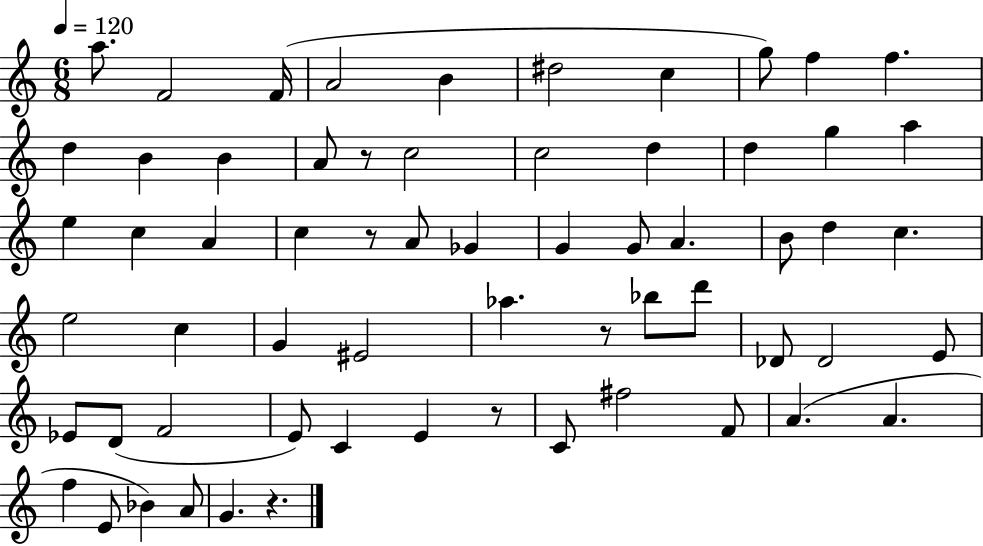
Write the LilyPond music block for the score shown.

{
  \clef treble
  \numericTimeSignature
  \time 6/8
  \key c \major
  \tempo 4 = 120
  a''8. f'2 f'16( | a'2 b'4 | dis''2 c''4 | g''8) f''4 f''4. | \break d''4 b'4 b'4 | a'8 r8 c''2 | c''2 d''4 | d''4 g''4 a''4 | \break e''4 c''4 a'4 | c''4 r8 a'8 ges'4 | g'4 g'8 a'4. | b'8 d''4 c''4. | \break e''2 c''4 | g'4 eis'2 | aes''4. r8 bes''8 d'''8 | des'8 des'2 e'8 | \break ees'8 d'8( f'2 | e'8) c'4 e'4 r8 | c'8 fis''2 f'8 | a'4.( a'4. | \break f''4 e'8 bes'4) a'8 | g'4. r4. | \bar "|."
}